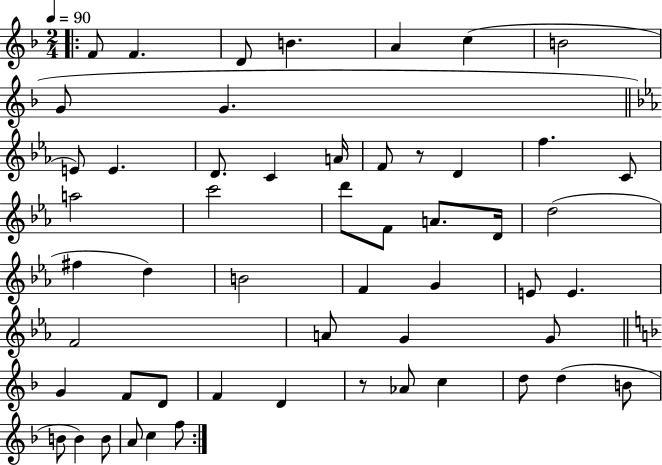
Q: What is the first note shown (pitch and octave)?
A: F4